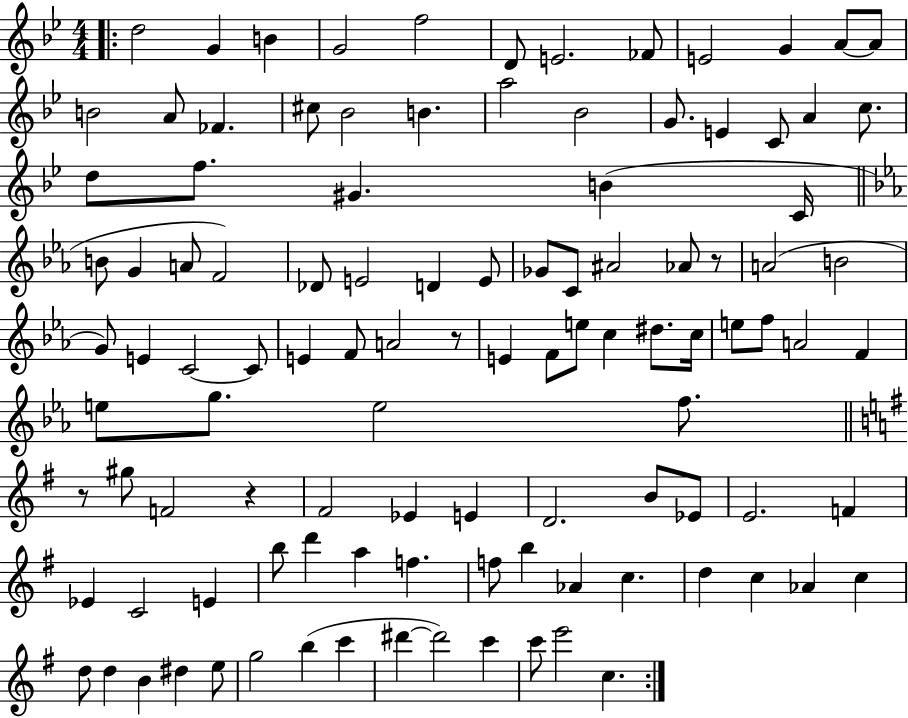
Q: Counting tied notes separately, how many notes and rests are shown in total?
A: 108